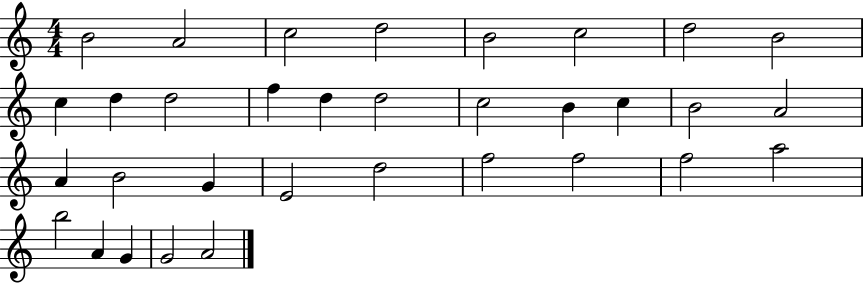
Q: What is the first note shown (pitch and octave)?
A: B4